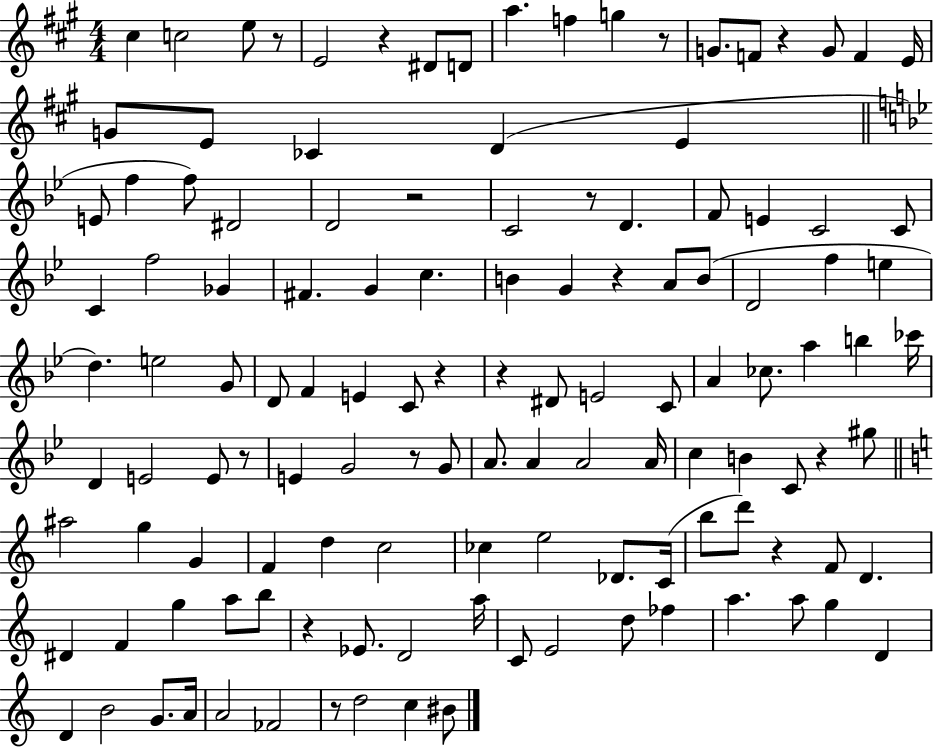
C#5/q C5/h E5/e R/e E4/h R/q D#4/e D4/e A5/q. F5/q G5/q R/e G4/e. F4/e R/q G4/e F4/q E4/s G4/e E4/e Cb4/q D4/q E4/q E4/e F5/q F5/e D#4/h D4/h R/h C4/h R/e D4/q. F4/e E4/q C4/h C4/e C4/q F5/h Gb4/q F#4/q. G4/q C5/q. B4/q G4/q R/q A4/e B4/e D4/h F5/q E5/q D5/q. E5/h G4/e D4/e F4/q E4/q C4/e R/q R/q D#4/e E4/h C4/e A4/q Cb5/e. A5/q B5/q Cb6/s D4/q E4/h E4/e R/e E4/q G4/h R/e G4/e A4/e. A4/q A4/h A4/s C5/q B4/q C4/e R/q G#5/e A#5/h G5/q G4/q F4/q D5/q C5/h Cb5/q E5/h Db4/e. C4/s B5/e D6/e R/q F4/e D4/q. D#4/q F4/q G5/q A5/e B5/e R/q Eb4/e. D4/h A5/s C4/e E4/h D5/e Fb5/q A5/q. A5/e G5/q D4/q D4/q B4/h G4/e. A4/s A4/h Fb4/h R/e D5/h C5/q B#4/e